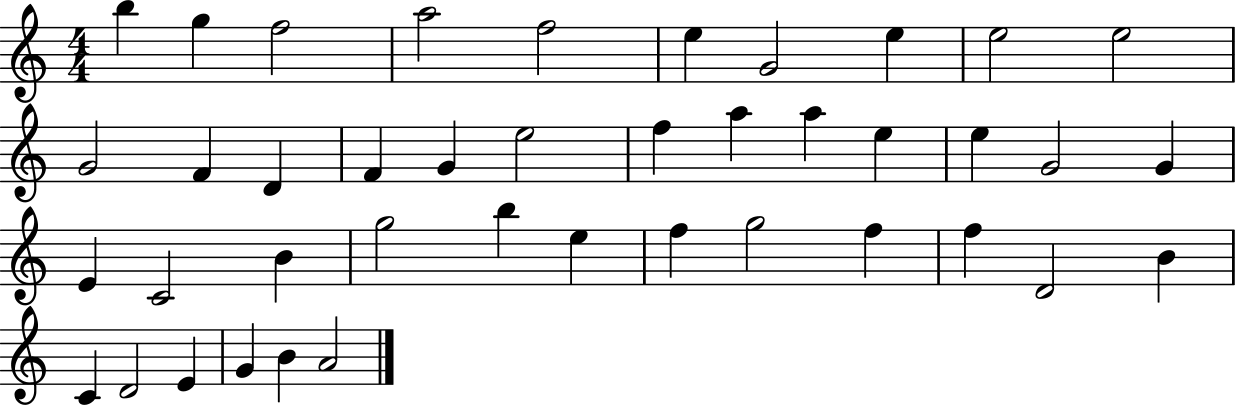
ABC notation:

X:1
T:
M:4/4
L:1/8
K:C
b2 g2 f4 | a4 f4 | e2 G4 e2 | e4 e4 |
G4 F2 D2 | F2 G2 e4 | f2 a2 a2 e2 | e2 G4 G2 |
E2 C4 B2 | g4 b2 e2 | f2 g4 f2 | f2 D4 B2 |
C2 D4 E2 | G2 B2 A4 |]